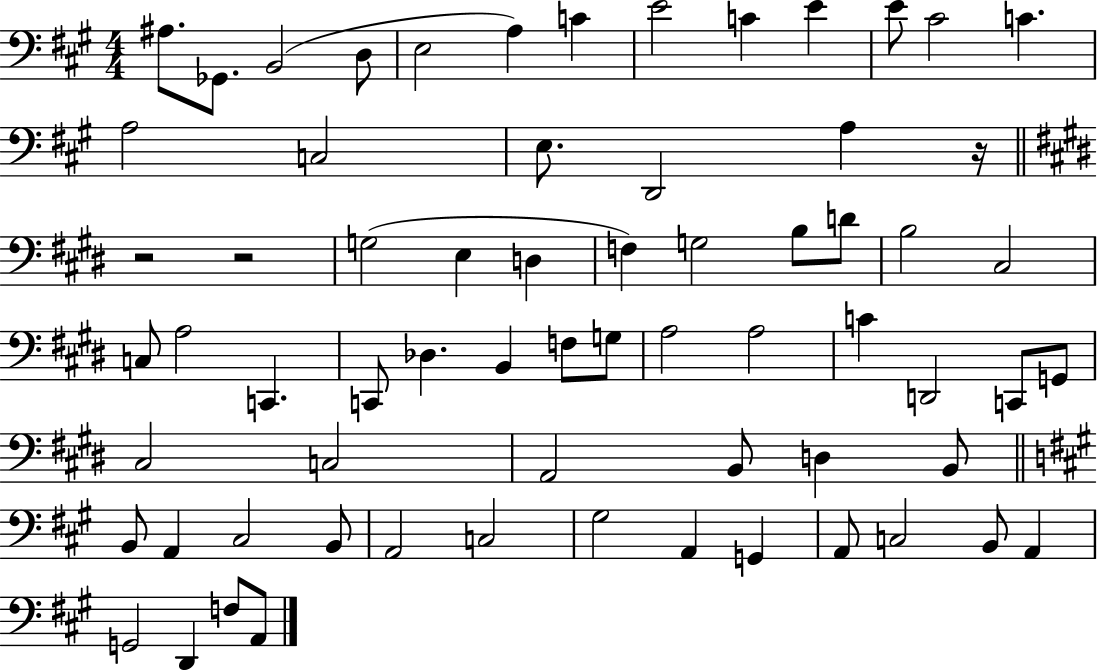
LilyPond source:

{
  \clef bass
  \numericTimeSignature
  \time 4/4
  \key a \major
  ais8. ges,8. b,2( d8 | e2 a4) c'4 | e'2 c'4 e'4 | e'8 cis'2 c'4. | \break a2 c2 | e8. d,2 a4 r16 | \bar "||" \break \key e \major r2 r2 | g2( e4 d4 | f4) g2 b8 d'8 | b2 cis2 | \break c8 a2 c,4. | c,8 des4. b,4 f8 g8 | a2 a2 | c'4 d,2 c,8 g,8 | \break cis2 c2 | a,2 b,8 d4 b,8 | \bar "||" \break \key a \major b,8 a,4 cis2 b,8 | a,2 c2 | gis2 a,4 g,4 | a,8 c2 b,8 a,4 | \break g,2 d,4 f8 a,8 | \bar "|."
}